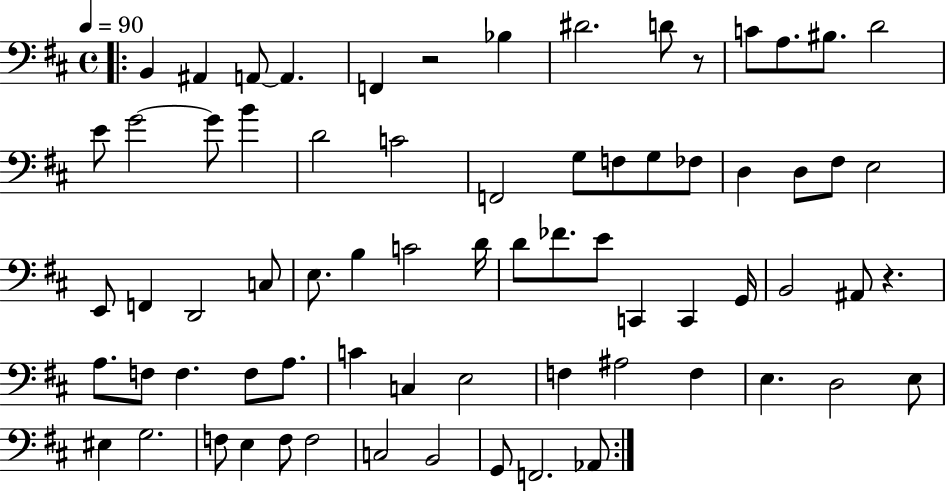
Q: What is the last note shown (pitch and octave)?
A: Ab2